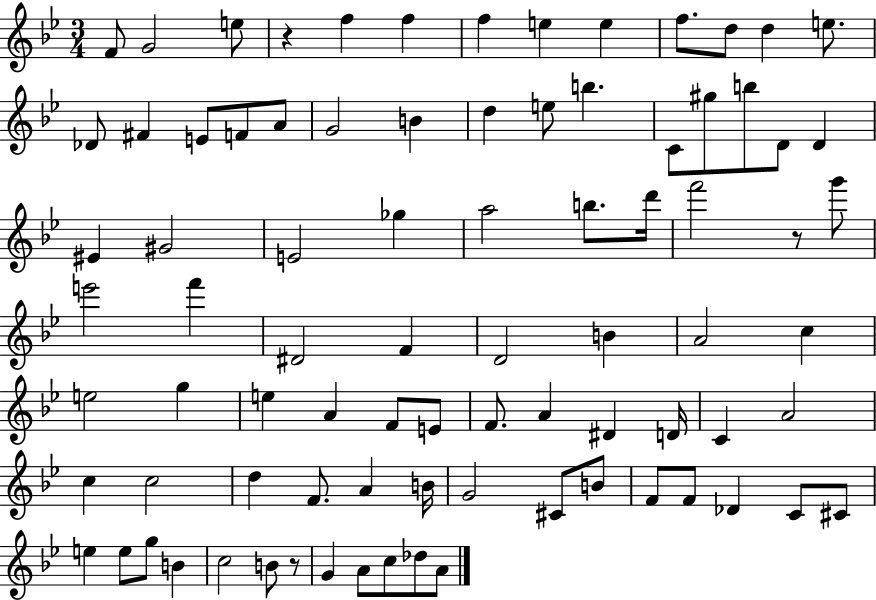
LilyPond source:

{
  \clef treble
  \numericTimeSignature
  \time 3/4
  \key bes \major
  f'8 g'2 e''8 | r4 f''4 f''4 | f''4 e''4 e''4 | f''8. d''8 d''4 e''8. | \break des'8 fis'4 e'8 f'8 a'8 | g'2 b'4 | d''4 e''8 b''4. | c'8 gis''8 b''8 d'8 d'4 | \break eis'4 gis'2 | e'2 ges''4 | a''2 b''8. d'''16 | f'''2 r8 g'''8 | \break e'''2 f'''4 | dis'2 f'4 | d'2 b'4 | a'2 c''4 | \break e''2 g''4 | e''4 a'4 f'8 e'8 | f'8. a'4 dis'4 d'16 | c'4 a'2 | \break c''4 c''2 | d''4 f'8. a'4 b'16 | g'2 cis'8 b'8 | f'8 f'8 des'4 c'8 cis'8 | \break e''4 e''8 g''8 b'4 | c''2 b'8 r8 | g'4 a'8 c''8 des''8 a'8 | \bar "|."
}